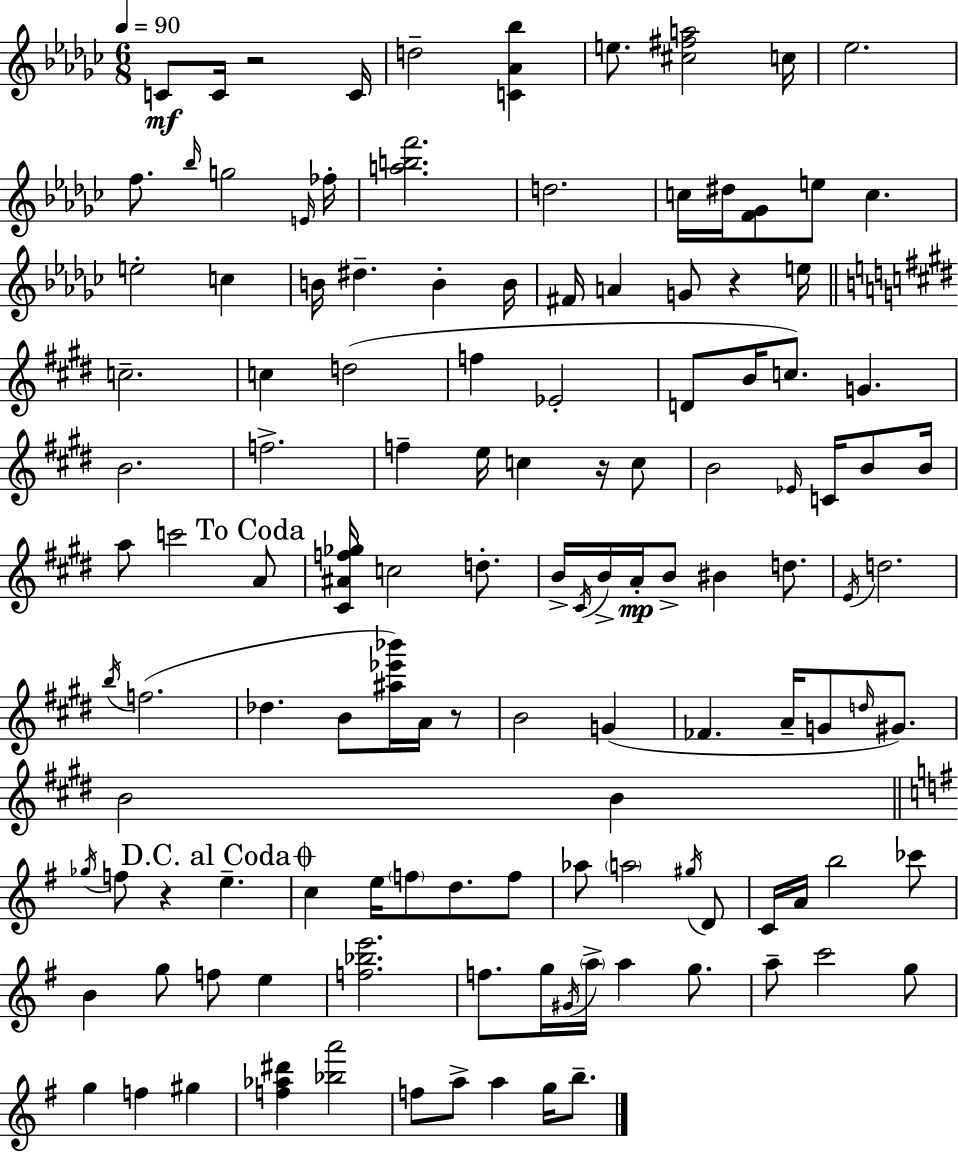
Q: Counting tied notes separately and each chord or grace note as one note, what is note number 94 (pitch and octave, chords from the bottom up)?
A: C4